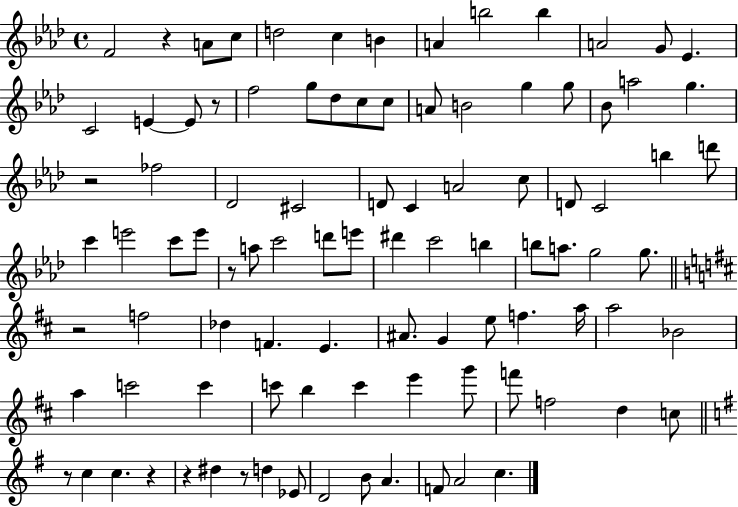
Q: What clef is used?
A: treble